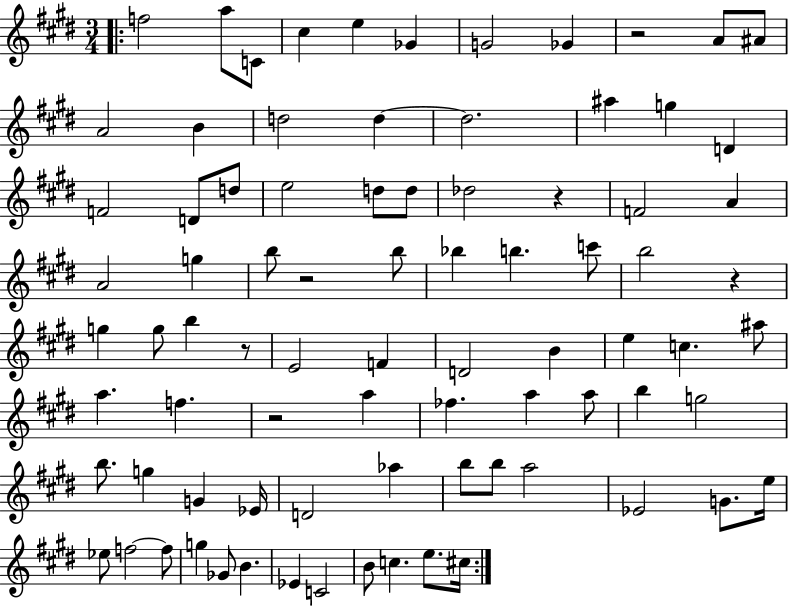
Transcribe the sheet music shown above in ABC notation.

X:1
T:
M:3/4
L:1/8
K:E
|: =f4 a =C | c2 e2 _G2 | =G4 _G2 | z4 A ^A |
A4 B2 | =d4 =d2- | =d6 | ^a2 =g2 =D2 |
=F4 =D =d | e4 =d =d | _d4 z2 | =F4 A2 |
A4 =g2 | b z4 b | _b2 =b3 =c' | b4 z2 |
=g2 =g b2 z | E4 =F2 | =D4 B2 | e2 =c3 ^a |
a3 =f3 | z4 a2 | _f3 a2 a | b2 =g4 |
b3/2 =g2 =G2 _E/2 | =D4 _a2 | b b a4 | _E4 =G3/2 =e/2 |
_e =f4- =f | =g2 _G B3 | _E2 =C4 | B =c3 e3/2 ^c/2 :|